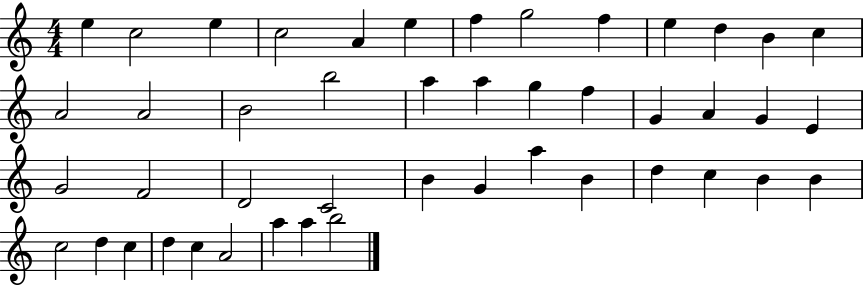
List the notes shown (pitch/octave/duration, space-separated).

E5/q C5/h E5/q C5/h A4/q E5/q F5/q G5/h F5/q E5/q D5/q B4/q C5/q A4/h A4/h B4/h B5/h A5/q A5/q G5/q F5/q G4/q A4/q G4/q E4/q G4/h F4/h D4/h C4/h B4/q G4/q A5/q B4/q D5/q C5/q B4/q B4/q C5/h D5/q C5/q D5/q C5/q A4/h A5/q A5/q B5/h